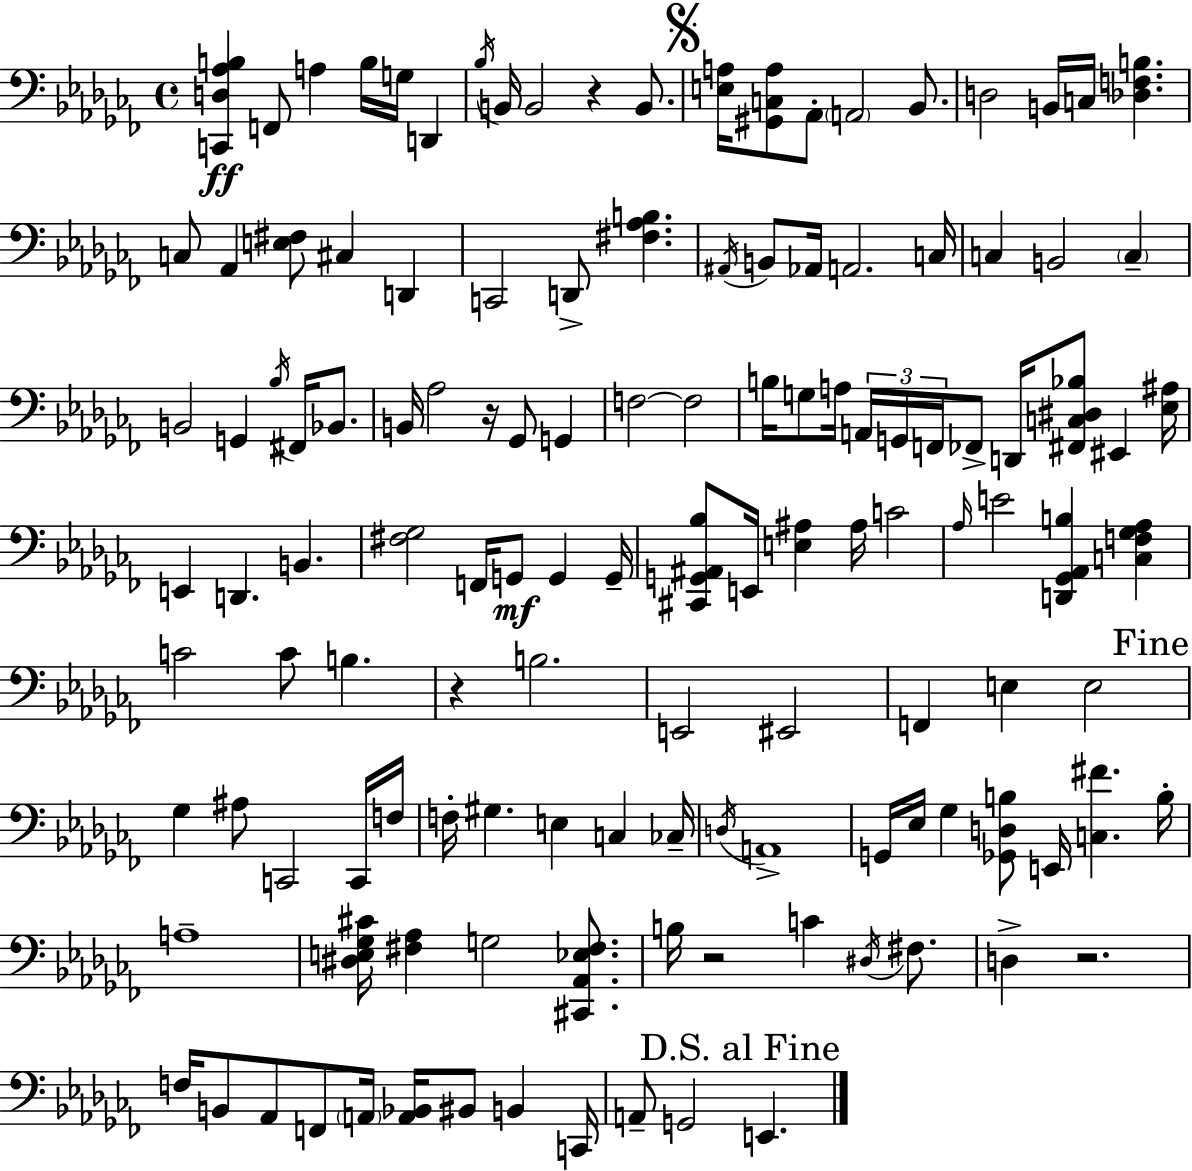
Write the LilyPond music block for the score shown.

{
  \clef bass
  \time 4/4
  \defaultTimeSignature
  \key aes \minor
  <c, d aes b>4\ff f,8 a4 b16 g16 d,4 | \acciaccatura { bes16 } b,16 b,2 r4 b,8. | \mark \markup { \musicglyph "scripts.segno" } <e a>16 <gis, c a>8 aes,8-. \parenthesize a,2 bes,8. | d2 b,16 c16 <des f b>4. | \break c8 aes,4 <e fis>8 cis4 d,4 | c,2 d,8-> <fis aes b>4. | \acciaccatura { ais,16 } b,8 aes,16 a,2. c16 | c4 b,2 \parenthesize c4-- | \break b,2 g,4 \acciaccatura { bes16 } fis,16 bes,8. | b,16 aes2 r16 ges,8 g,4 | f2~ f2 | b16 g8 a16 \tuplet 3/2 { a,16 g,16 f,16 } fes,8-> d,16 <fis, c dis bes>8 eis,4 <ees ais>16 | \break e,4 d,4. b,4. | <fis ges>2 f,16 g,8\mf g,4 g,16-- | <cis, g, ais, bes>8 e,16 <e ais>4 ais16 c'2 | \grace { aes16 } e'2 <d, ges, aes, b>4 <c f ges aes>4 | \break c'2 c'8 b4. | r4 b2. | e,2 eis,2 | f,4 e4 e2 | \break \once \override Score.RehearsalMark.break-visibility = #begin-of-line-invisible \once \override Score.RehearsalMark.self-alignment-X = #RIGHT \mark "Fine" ges4 ais8 c,2 c,16 f16 | f16-. gis4. e4 c4 ces16-- | \acciaccatura { d16 } a,1-> | g,16 ees16 ges4 <ges, d b>8 e,16 <c fis'>4. b16-. | \break a1-- | <dis e ges cis'>16 <fis aes>4 g2 <cis, aes, ees fis>8. | b16 r2 c'4 \acciaccatura { dis16 } fis8. | d4-> r2. | \break f16 b,8 aes,8 f,8 \parenthesize a,16 <a, bes,>16 bis,8 b,4 c,16 | a,8-- g,2 e,4. | \once \override Score.RehearsalMark.break-visibility = #begin-of-line-invisible \once \override Score.RehearsalMark.self-alignment-X = #RIGHT \mark "D.S. al Fine" \bar "|."
}